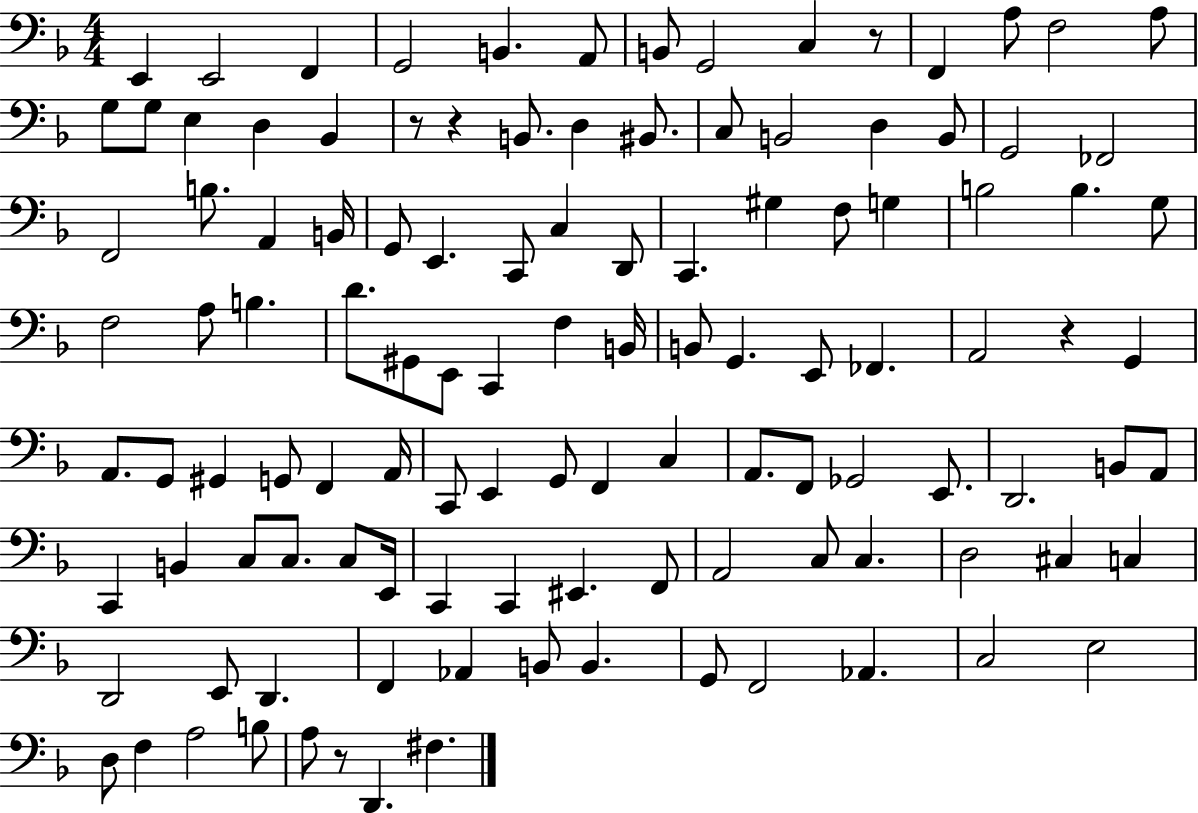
X:1
T:
M:4/4
L:1/8
K:F clef=bass
E,,2 E,,4 F,,2 | G,,4 =B,,3 A,, | =B,, G,,4 C,2 z | F,,2 A, F,4 A, |
G, G, E,2 D,2 B,,2 | z z2 =B,,3/2 D,2 ^B,,3/2 | C, =B,,4 D,2 =B,, | G,,4 _F,,4 |
F,,4 =B,3/2 A,,2 =B,,/2 | G,, E,,3 C,, C,2 D,, | C,,3 ^G,2 F, =G,2 | =B,4 =B,3 G, |
F,4 A, =B,3 | D3/2 ^G,, E,, C,,2 F,2 =B,,/2 | =B,, G,,3 E,, _F,,3 | A,,4 z2 G,,2 |
A,,3/2 G,, ^G,,2 =G,, F,,2 A,,/2 | C,, E,,2 G,, F,,2 C,2 | A,,3/2 F,, _G,,4 E,,3/2 | D,,6 =B,, A,, |
C,,2 =B,,2 C, C,3/2 C, E,,/2 | C,,2 C,,2 ^E,,3 F,, | A,,4 C, C,3 | D,4 ^C,2 =C,2 |
D,,4 E,, D,,3 | F,,2 _A,,2 =B,, =B,,3 | G,, F,,4 _A,,3 | C,4 E,4 |
D, F,2 A,4 =B, | A, z D,,3 ^F,3 |]